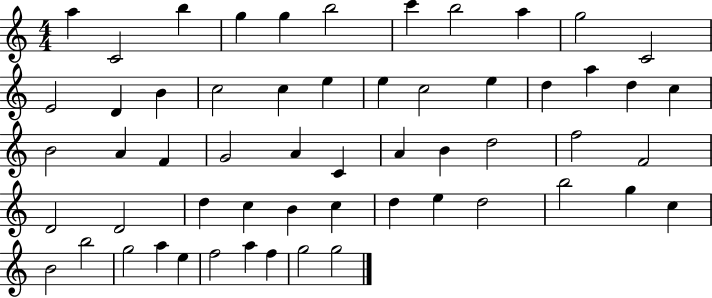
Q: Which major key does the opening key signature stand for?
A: C major